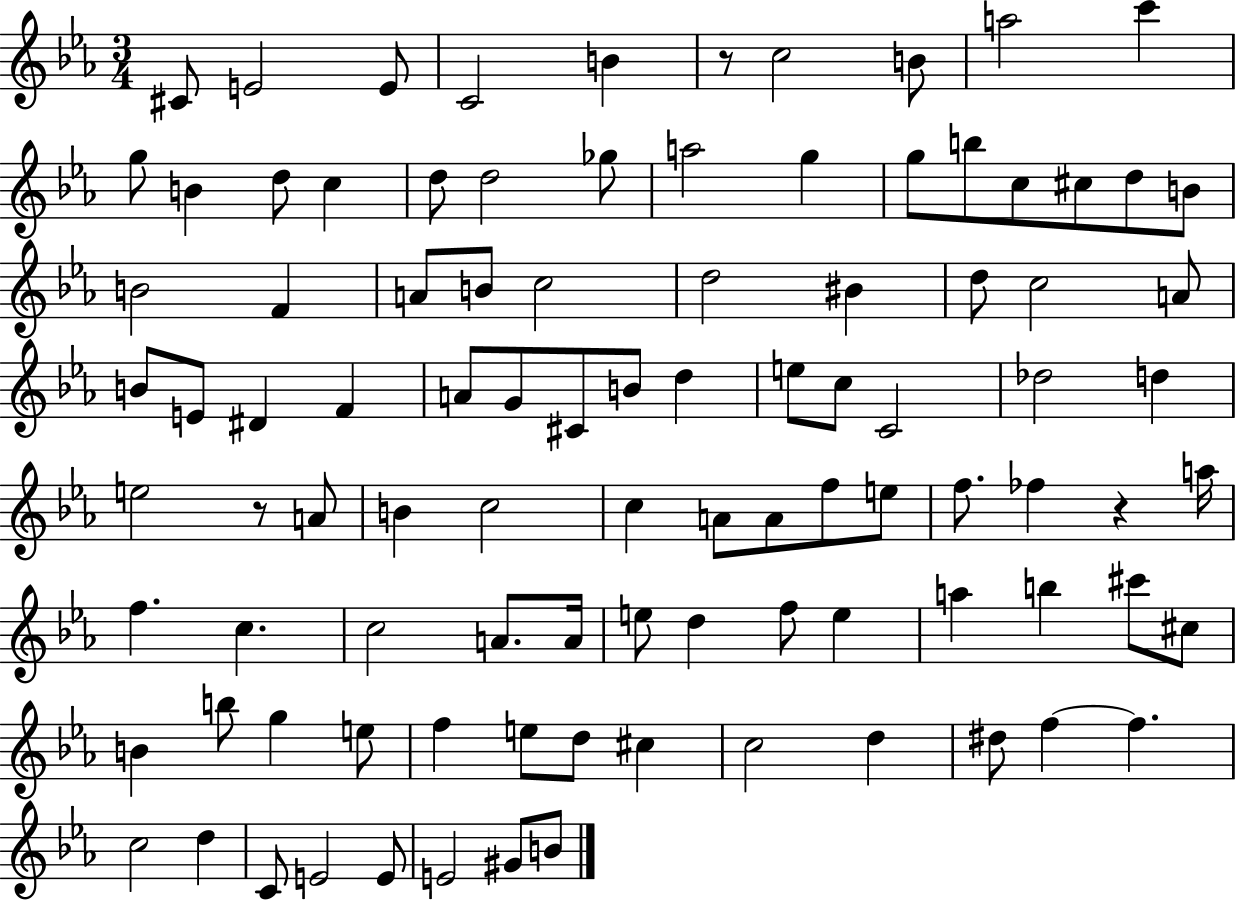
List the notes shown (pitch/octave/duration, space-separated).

C#4/e E4/h E4/e C4/h B4/q R/e C5/h B4/e A5/h C6/q G5/e B4/q D5/e C5/q D5/e D5/h Gb5/e A5/h G5/q G5/e B5/e C5/e C#5/e D5/e B4/e B4/h F4/q A4/e B4/e C5/h D5/h B#4/q D5/e C5/h A4/e B4/e E4/e D#4/q F4/q A4/e G4/e C#4/e B4/e D5/q E5/e C5/e C4/h Db5/h D5/q E5/h R/e A4/e B4/q C5/h C5/q A4/e A4/e F5/e E5/e F5/e. Fb5/q R/q A5/s F5/q. C5/q. C5/h A4/e. A4/s E5/e D5/q F5/e E5/q A5/q B5/q C#6/e C#5/e B4/q B5/e G5/q E5/e F5/q E5/e D5/e C#5/q C5/h D5/q D#5/e F5/q F5/q. C5/h D5/q C4/e E4/h E4/e E4/h G#4/e B4/e